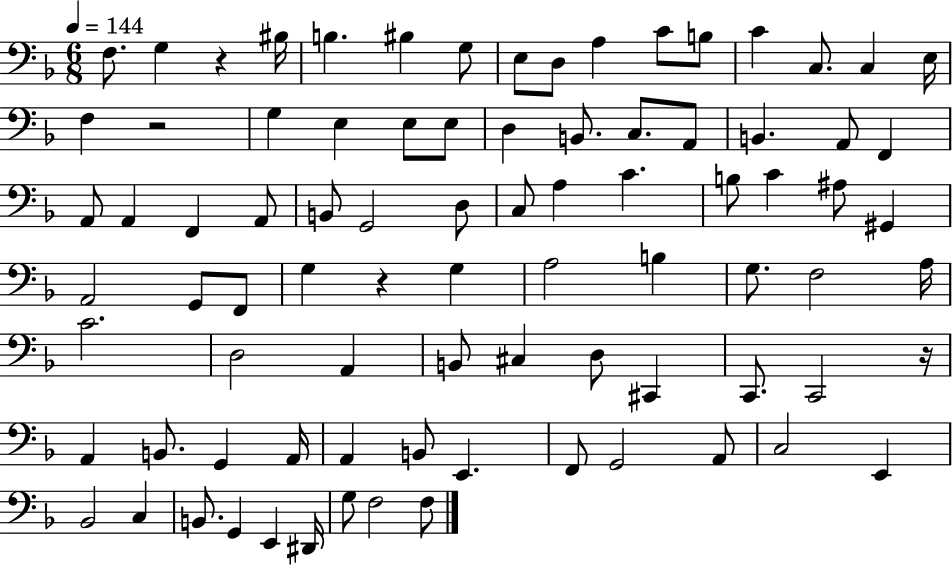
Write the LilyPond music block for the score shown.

{
  \clef bass
  \numericTimeSignature
  \time 6/8
  \key f \major
  \tempo 4 = 144
  f8. g4 r4 bis16 | b4. bis4 g8 | e8 d8 a4 c'8 b8 | c'4 c8. c4 e16 | \break f4 r2 | g4 e4 e8 e8 | d4 b,8. c8. a,8 | b,4. a,8 f,4 | \break a,8 a,4 f,4 a,8 | b,8 g,2 d8 | c8 a4 c'4. | b8 c'4 ais8 gis,4 | \break a,2 g,8 f,8 | g4 r4 g4 | a2 b4 | g8. f2 a16 | \break c'2. | d2 a,4 | b,8 cis4 d8 cis,4 | c,8. c,2 r16 | \break a,4 b,8. g,4 a,16 | a,4 b,8 e,4. | f,8 g,2 a,8 | c2 e,4 | \break bes,2 c4 | b,8. g,4 e,4 dis,16 | g8 f2 f8 | \bar "|."
}